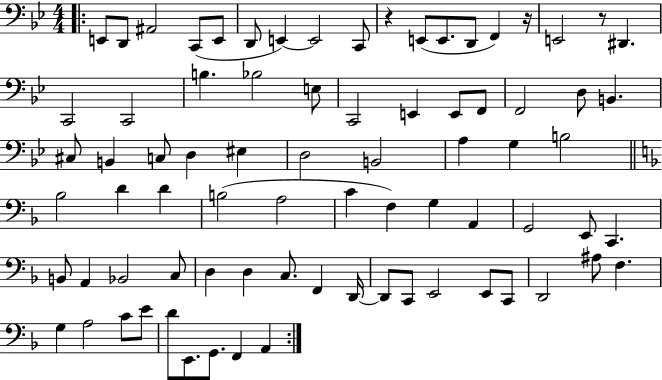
{
  \clef bass
  \numericTimeSignature
  \time 4/4
  \key bes \major
  \repeat volta 2 { \bar ".|:" e,8 d,8 ais,2 c,8( e,8 | d,8 e,4~) e,2 c,8 | r4 e,8( e,8. d,8 f,4) r16 | e,2 r8 dis,4. | \break c,2 c,2 | b4. bes2 e8 | c,2 e,4 e,8 f,8 | f,2 d8 b,4. | \break cis8 b,4 c8 d4 eis4 | d2 b,2 | a4 g4 b2 | \bar "||" \break \key f \major bes2 d'4 d'4 | b2( a2 | c'4 f4) g4 a,4 | g,2 e,8 c,4. | \break b,8 a,4 bes,2 c8 | d4 d4 c8. f,4 d,16~ | d,8 c,8 e,2 e,8 c,8 | d,2 ais8 f4. | \break g4 a2 c'8 e'8 | d'8 e,8. g,8. f,4 a,4 | }
}